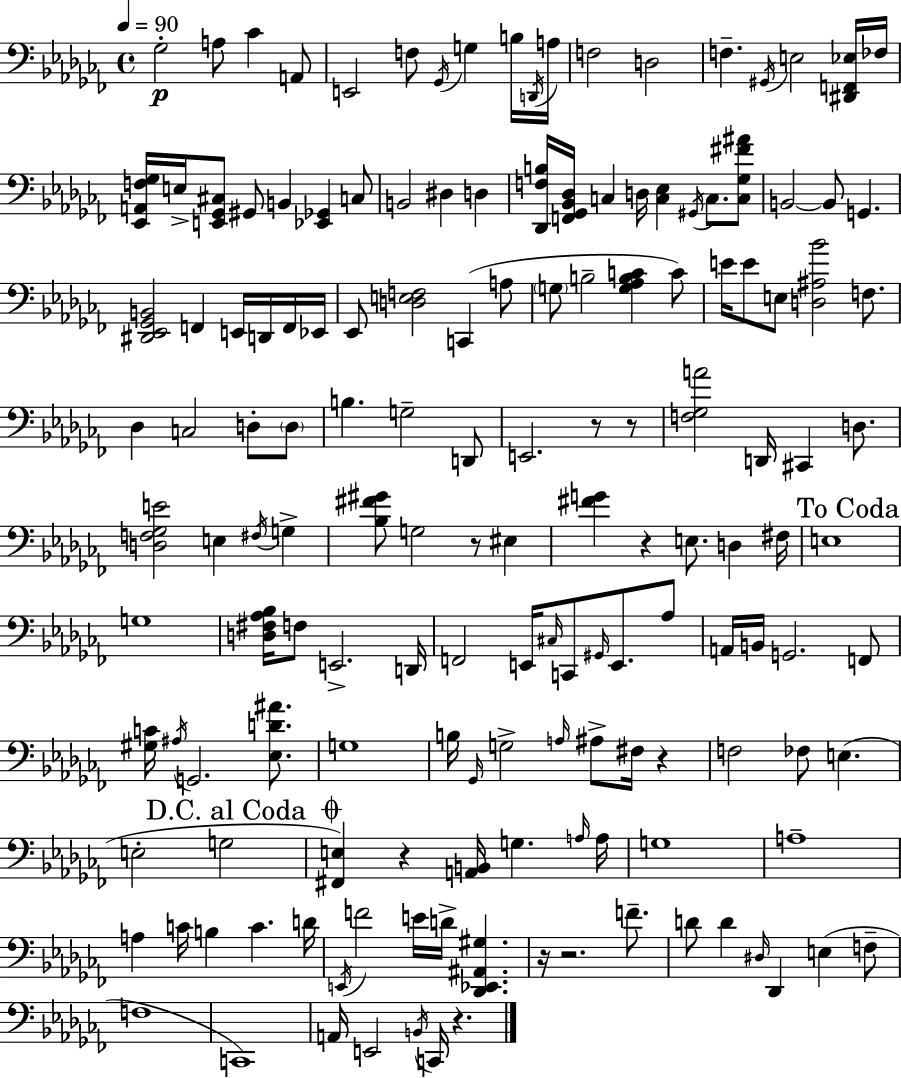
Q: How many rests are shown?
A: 9